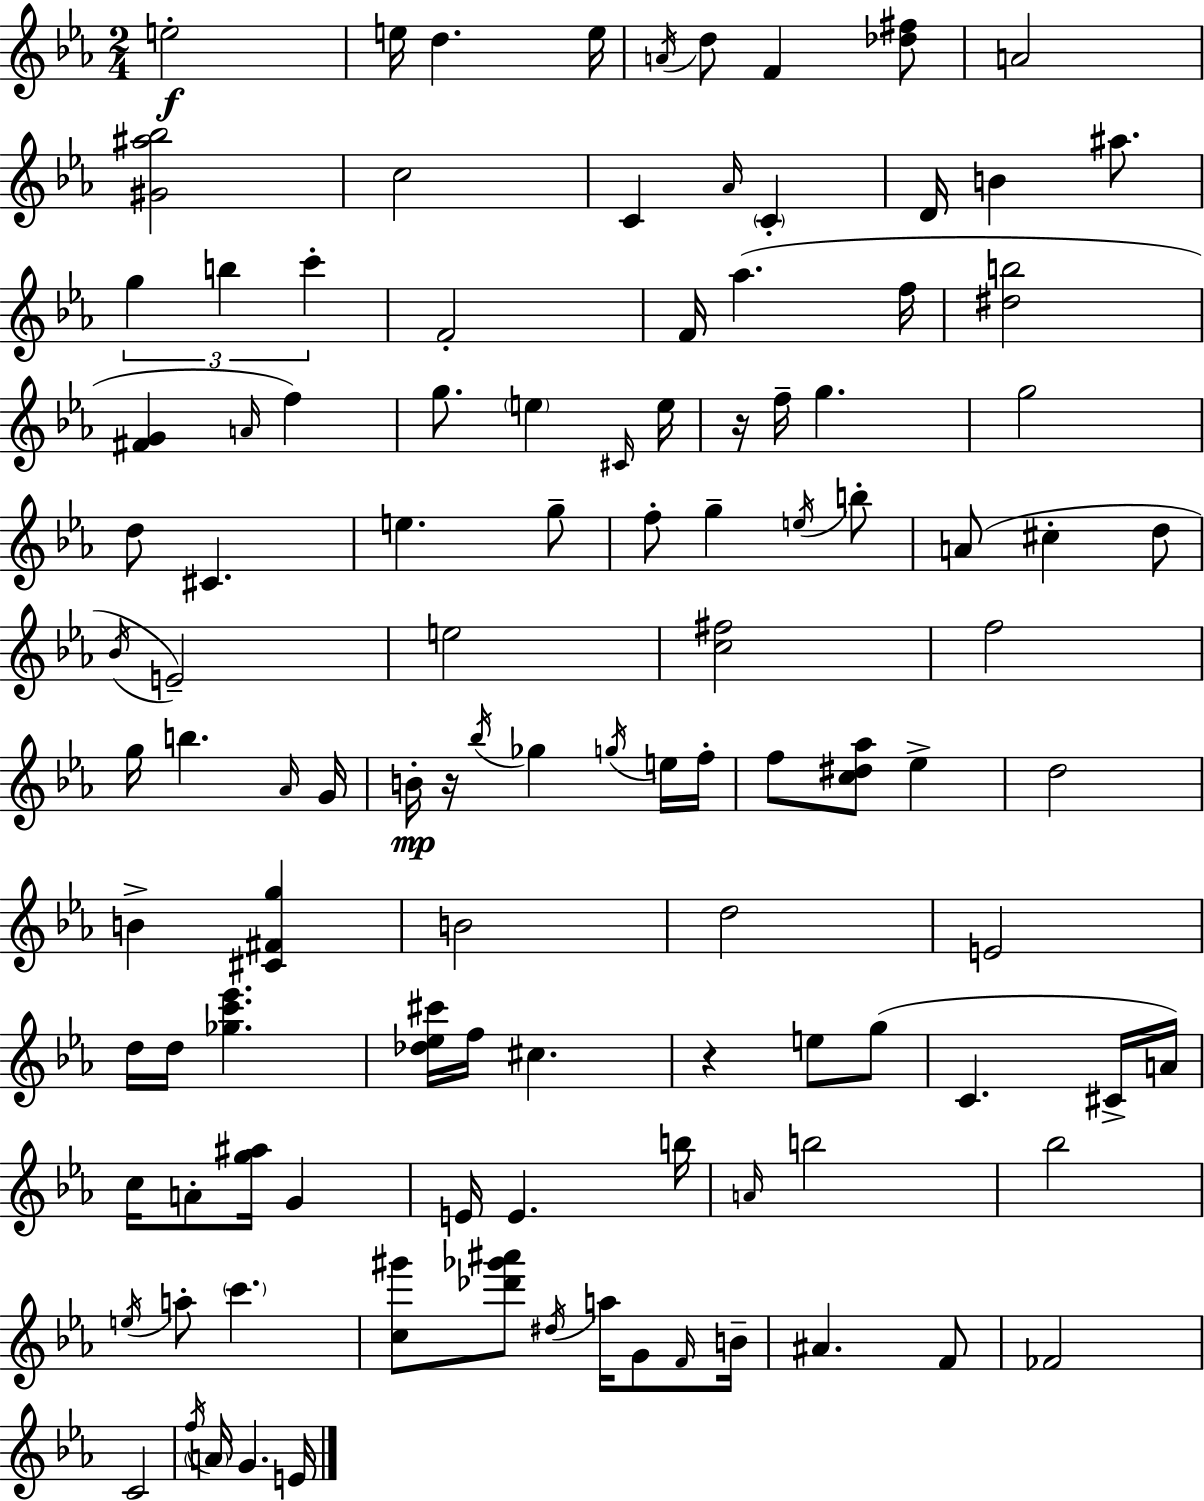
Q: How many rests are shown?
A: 3